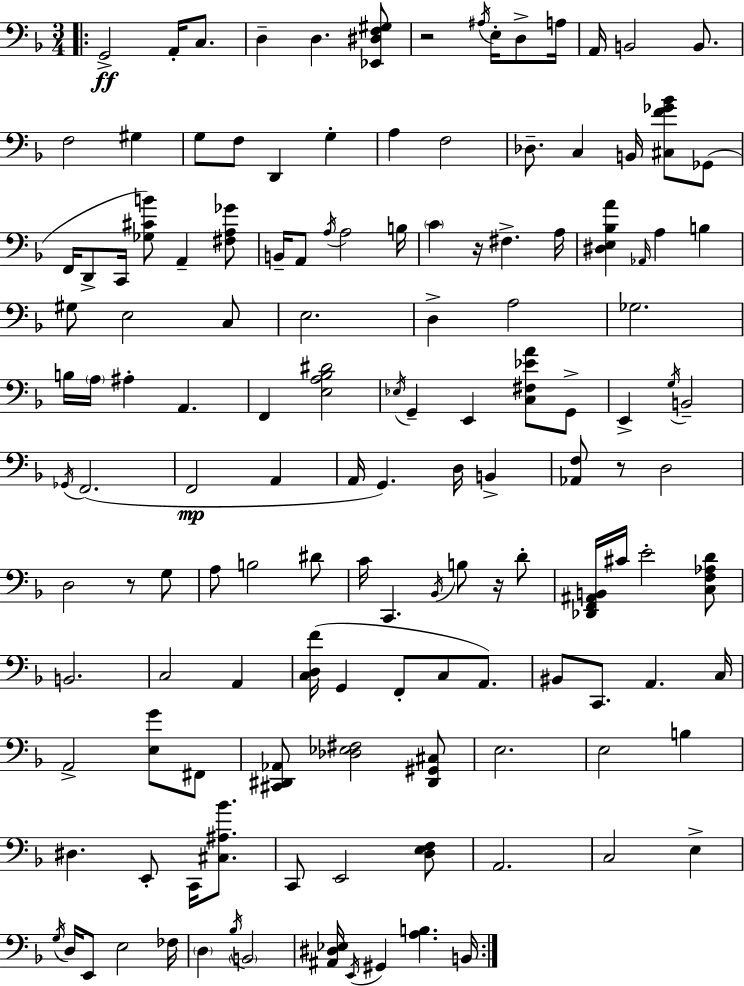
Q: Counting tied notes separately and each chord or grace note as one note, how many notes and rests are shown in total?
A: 138